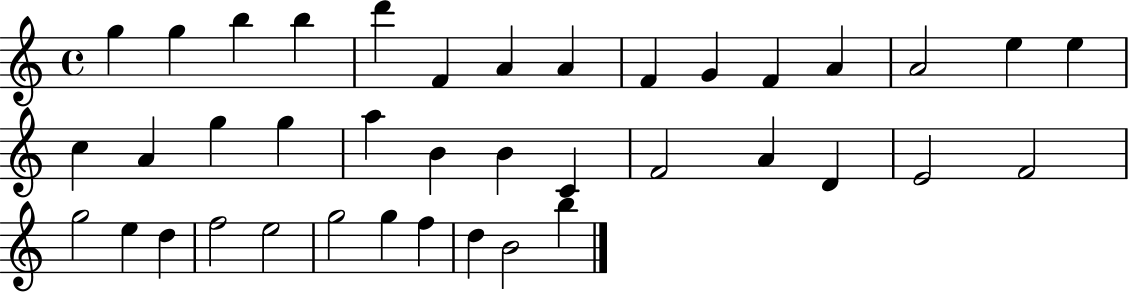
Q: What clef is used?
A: treble